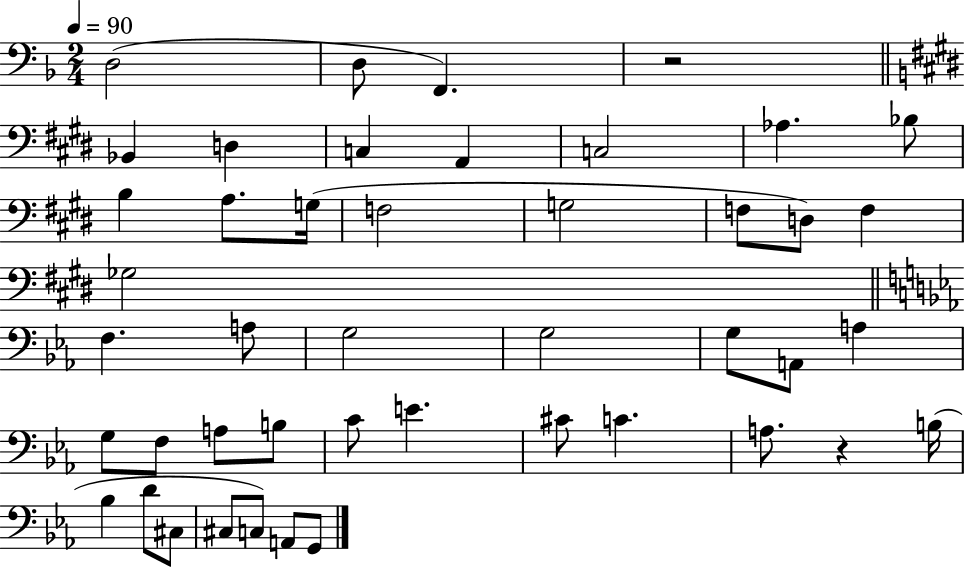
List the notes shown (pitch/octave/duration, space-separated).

D3/h D3/e F2/q. R/h Bb2/q D3/q C3/q A2/q C3/h Ab3/q. Bb3/e B3/q A3/e. G3/s F3/h G3/h F3/e D3/e F3/q Gb3/h F3/q. A3/e G3/h G3/h G3/e A2/e A3/q G3/e F3/e A3/e B3/e C4/e E4/q. C#4/e C4/q. A3/e. R/q B3/s Bb3/q D4/e C#3/e C#3/e C3/e A2/e G2/e